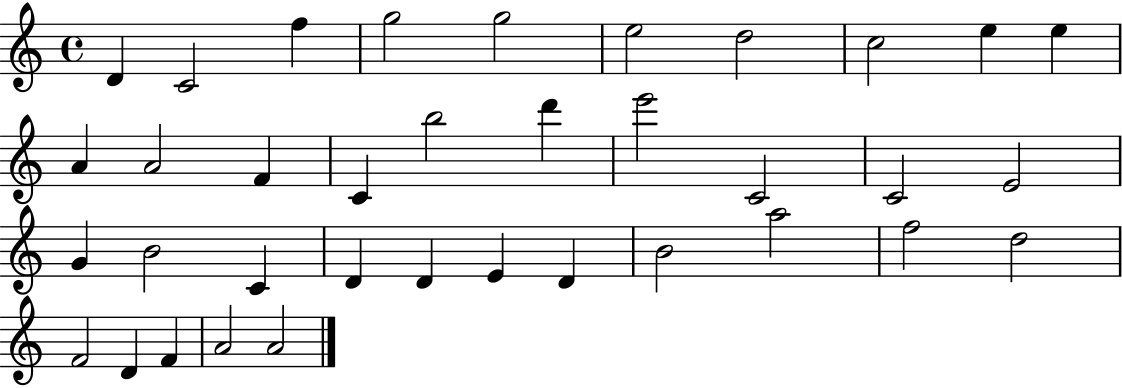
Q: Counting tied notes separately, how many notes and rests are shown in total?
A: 36